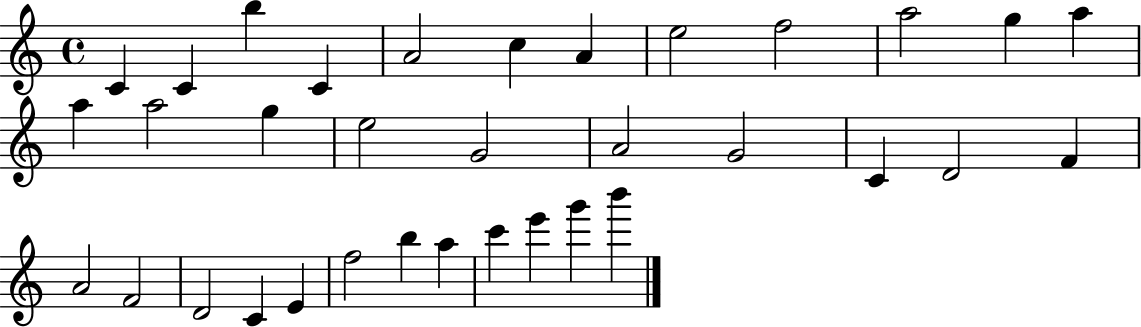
X:1
T:
M:C
L:1/8
K:C
C2 C2 b2 C2 | A4 c2 A2 | e4 f4 | a4 g2 a2 |
a2 a4 g2 | e4 G4 | A4 G4 | C2 D4 F2 |
A4 F4 | D4 C2 E2 | f4 b2 a2 | c'2 e'2 g'2 b'2 |]